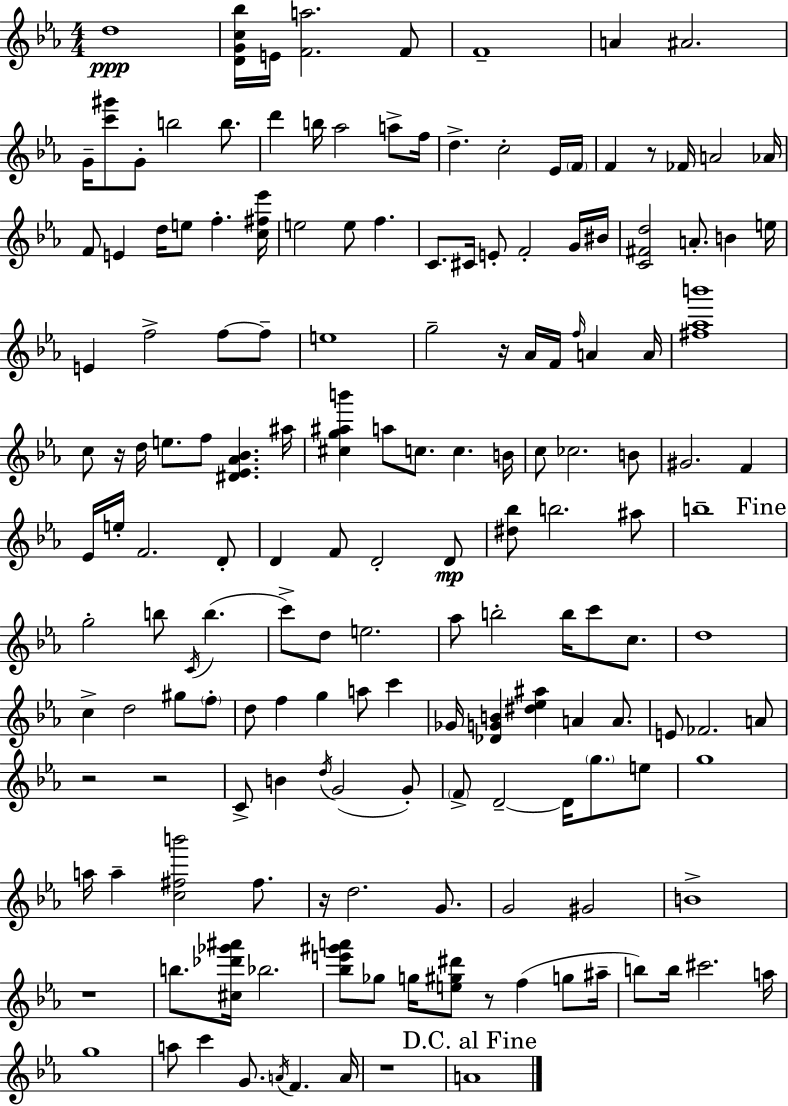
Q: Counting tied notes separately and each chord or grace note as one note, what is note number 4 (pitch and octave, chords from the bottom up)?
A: [F4,A5]